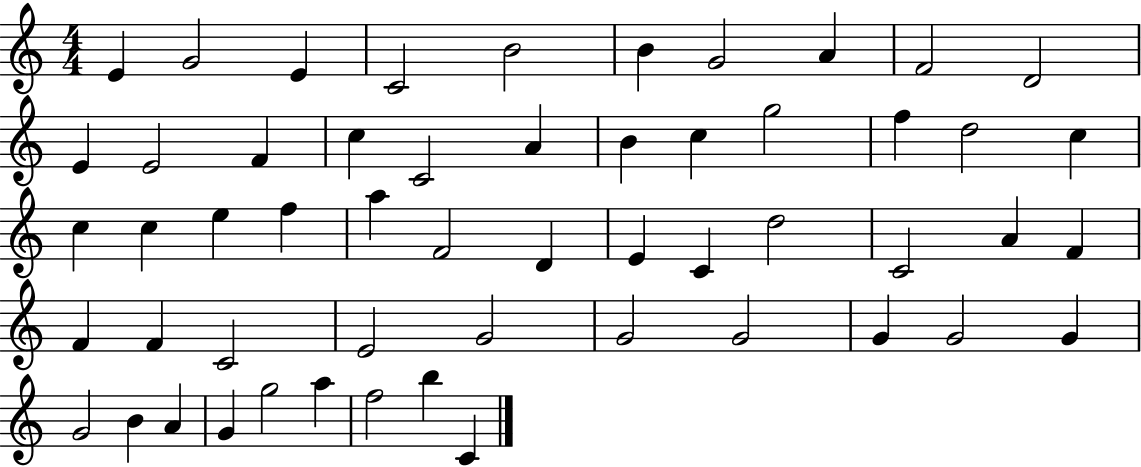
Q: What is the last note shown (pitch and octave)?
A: C4